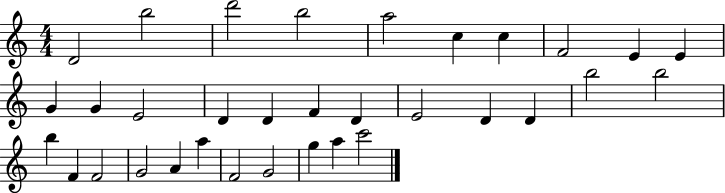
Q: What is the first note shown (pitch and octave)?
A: D4